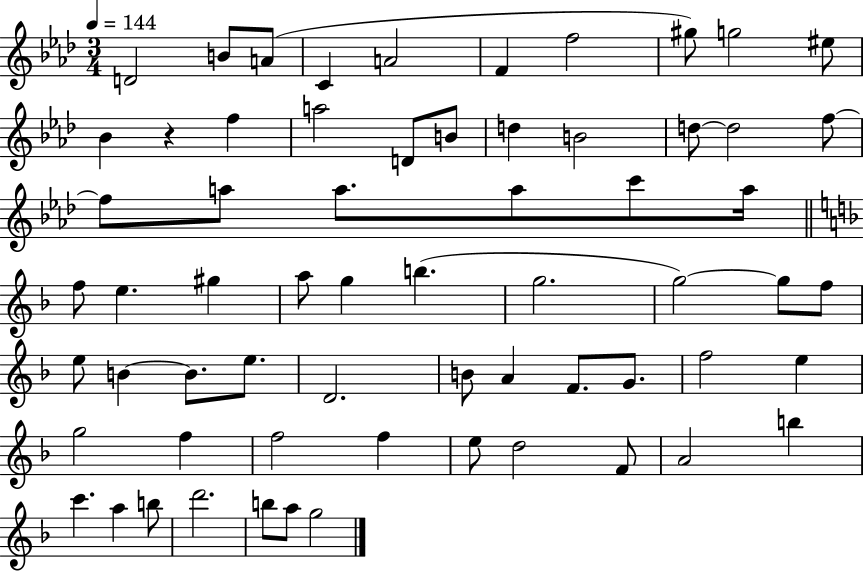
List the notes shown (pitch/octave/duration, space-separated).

D4/h B4/e A4/e C4/q A4/h F4/q F5/h G#5/e G5/h E#5/e Bb4/q R/q F5/q A5/h D4/e B4/e D5/q B4/h D5/e D5/h F5/e F5/e A5/e A5/e. A5/e C6/e A5/s F5/e E5/q. G#5/q A5/e G5/q B5/q. G5/h. G5/h G5/e F5/e E5/e B4/q B4/e. E5/e. D4/h. B4/e A4/q F4/e. G4/e. F5/h E5/q G5/h F5/q F5/h F5/q E5/e D5/h F4/e A4/h B5/q C6/q. A5/q B5/e D6/h. B5/e A5/e G5/h